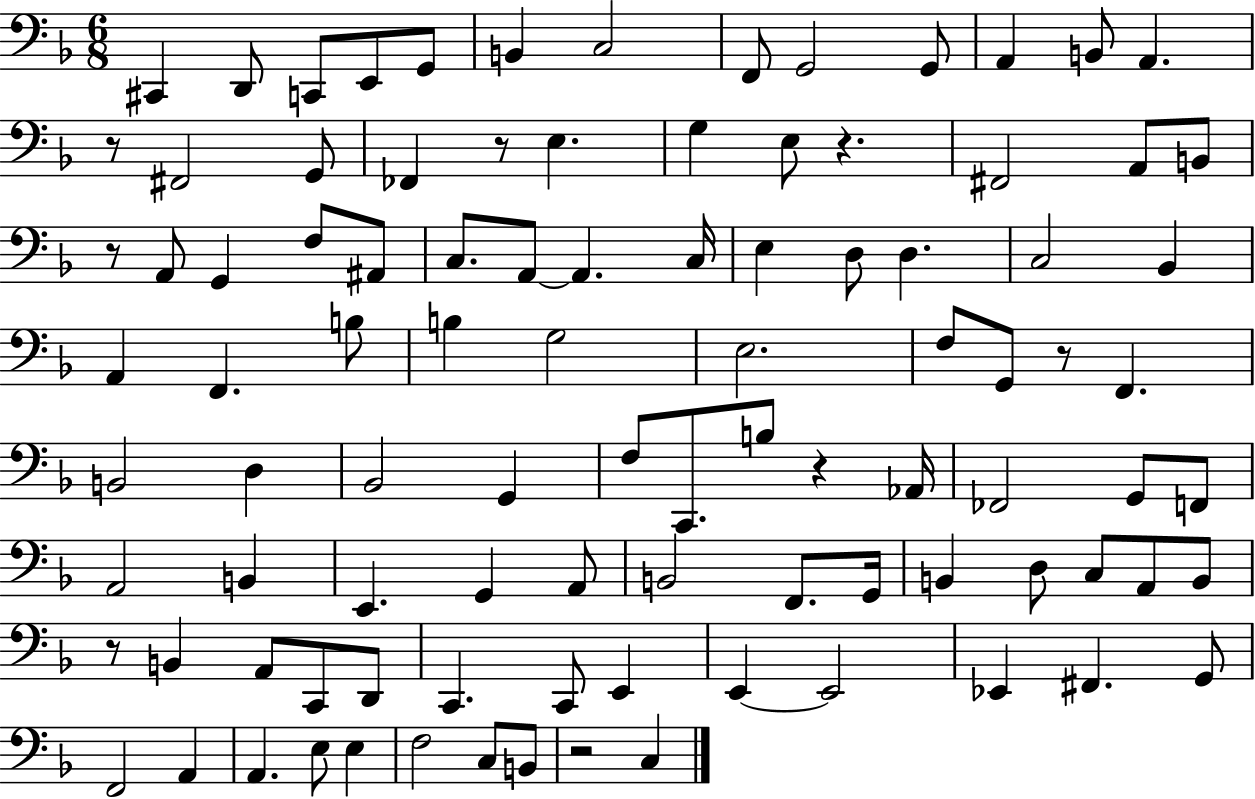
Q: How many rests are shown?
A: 8